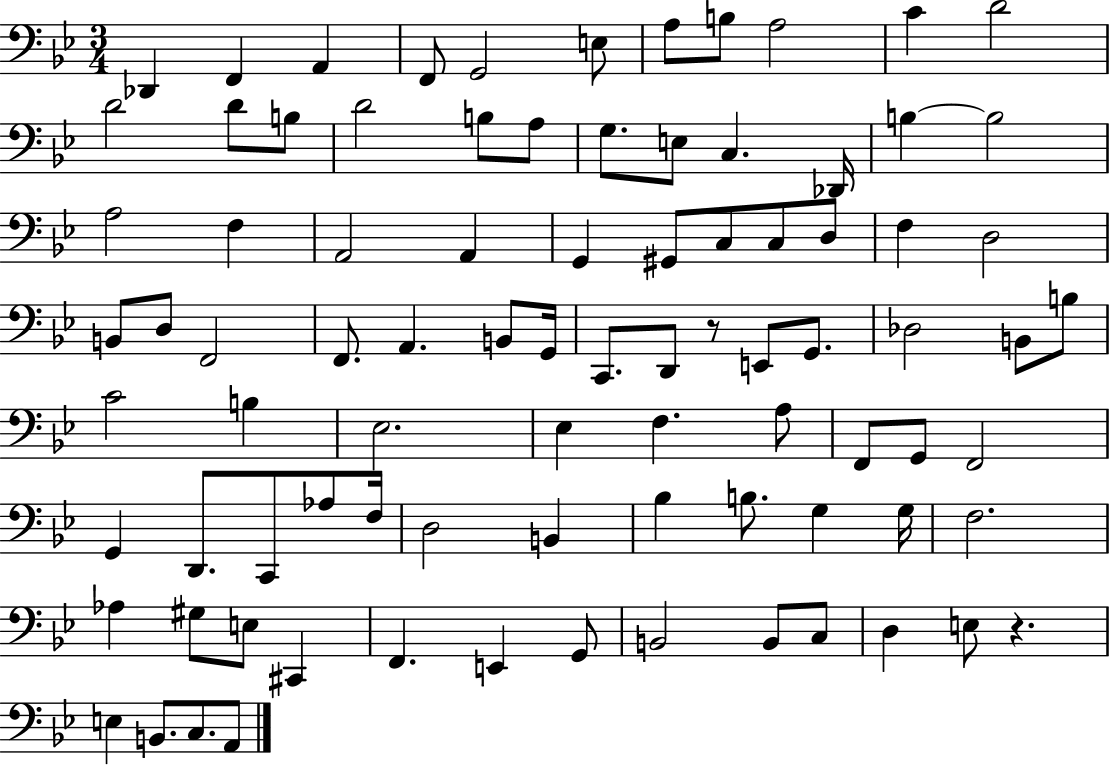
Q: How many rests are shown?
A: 2